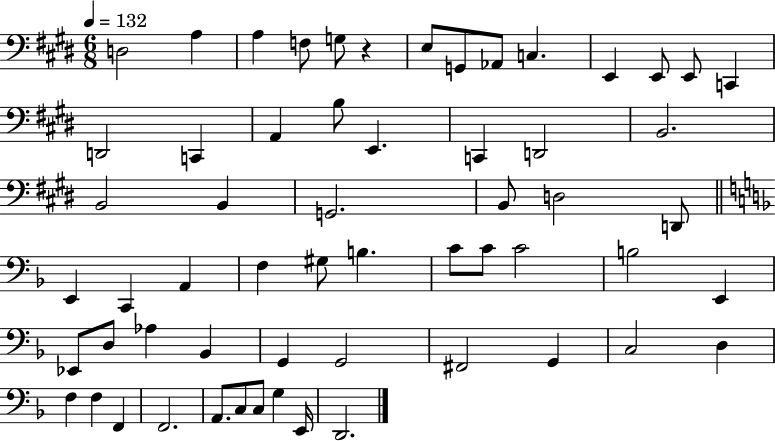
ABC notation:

X:1
T:
M:6/8
L:1/8
Q:1/4=132
K:E clef=bass
=D,4 A,2 | A,2 =F, =G, z2 | E, =G,, _A,, =C,3 | E,,2 E,, E,, =C,,2 |
=D,,4 =C,,2 | A,,2 B, E,,3 | =C,,2 =D,,4 | B,,6 |
B,,4 B,,2 | =G,,6 | B,, =D,4 =D,, ||
K:F clef=bass
E,,2 C,,2 A,,2 | F,2 ^G, =B,3 | C C C4 | =B,4 E,,2 |
_E,, D, _A,2 B,,2 | G,,2 G,,4 | ^F,,4 G,,2 | C,4 D,2 |
F,2 F,2 F,,2 | F,,6 | A,,3/2 C, C, G,2 E,,/2 | D,,6 |]